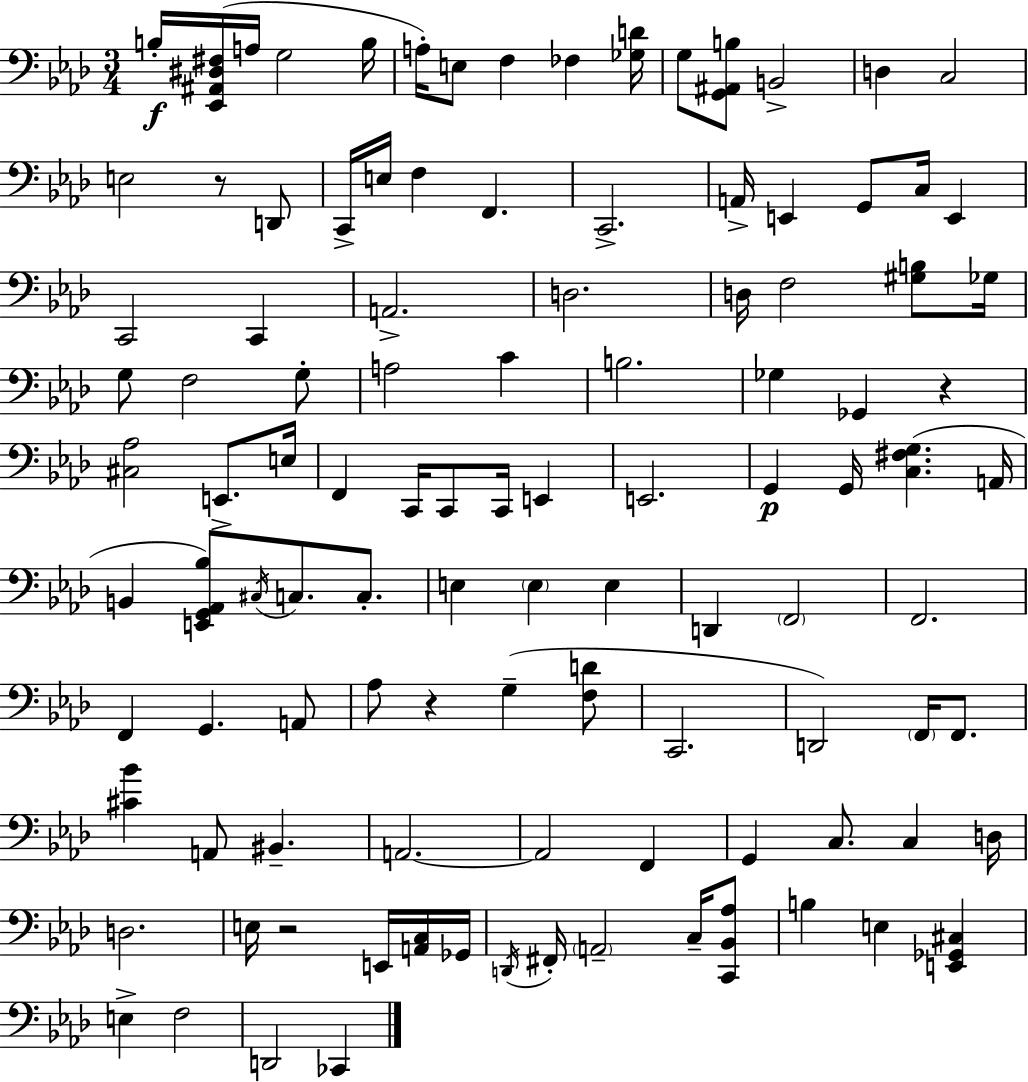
B3/s [Eb2,A#2,D#3,F#3]/s A3/s G3/h B3/s A3/s E3/e F3/q Fb3/q [Gb3,D4]/s G3/e [G2,A#2,B3]/e B2/h D3/q C3/h E3/h R/e D2/e C2/s E3/s F3/q F2/q. C2/h. A2/s E2/q G2/e C3/s E2/q C2/h C2/q A2/h. D3/h. D3/s F3/h [G#3,B3]/e Gb3/s G3/e F3/h G3/e A3/h C4/q B3/h. Gb3/q Gb2/q R/q [C#3,Ab3]/h E2/e. E3/s F2/q C2/s C2/e C2/s E2/q E2/h. G2/q G2/s [C3,F#3,G3]/q. A2/s B2/q [E2,G2,Ab2,Bb3]/e {C#3/s} C3/e. C3/e. E3/q E3/q E3/q D2/q F2/h F2/h. F2/q G2/q. A2/e Ab3/e R/q G3/q [F3,D4]/e C2/h. D2/h F2/s F2/e. [C#4,Bb4]/q A2/e B#2/q. A2/h. A2/h F2/q G2/q C3/e. C3/q D3/s D3/h. E3/s R/h E2/s [A2,C3]/s Gb2/s {D2/s} F#2/s A2/h C3/s [C2,Bb2,Ab3]/e B3/q E3/q [E2,Gb2,C#3]/q E3/q F3/h D2/h Cb2/q